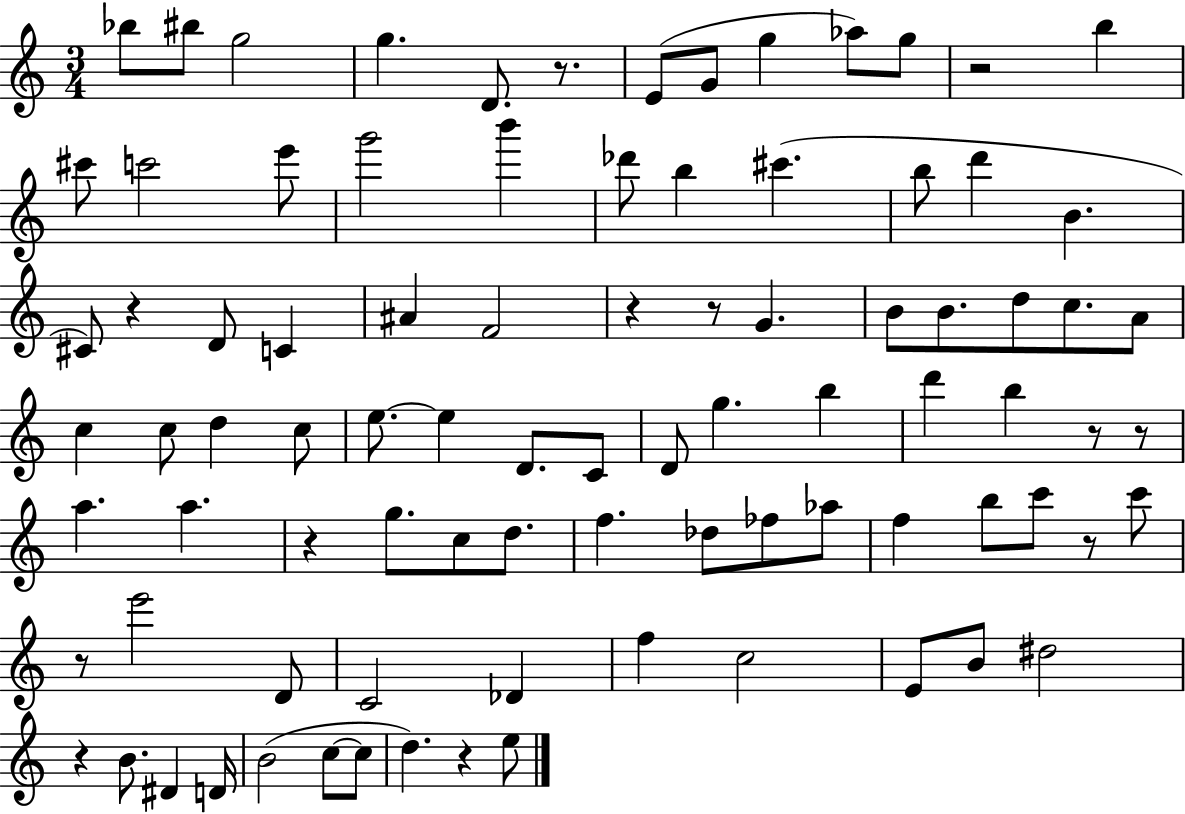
{
  \clef treble
  \numericTimeSignature
  \time 3/4
  \key c \major
  bes''8 bis''8 g''2 | g''4. d'8. r8. | e'8( g'8 g''4 aes''8) g''8 | r2 b''4 | \break cis'''8 c'''2 e'''8 | g'''2 b'''4 | des'''8 b''4 cis'''4.( | b''8 d'''4 b'4. | \break cis'8) r4 d'8 c'4 | ais'4 f'2 | r4 r8 g'4. | b'8 b'8. d''8 c''8. a'8 | \break c''4 c''8 d''4 c''8 | e''8.~ e''4 d'8. c'8 | d'8 g''4. b''4 | d'''4 b''4 r8 r8 | \break a''4. a''4. | r4 g''8. c''8 d''8. | f''4. des''8 fes''8 aes''8 | f''4 b''8 c'''8 r8 c'''8 | \break r8 e'''2 d'8 | c'2 des'4 | f''4 c''2 | e'8 b'8 dis''2 | \break r4 b'8. dis'4 d'16 | b'2( c''8~ c''8 | d''4.) r4 e''8 | \bar "|."
}